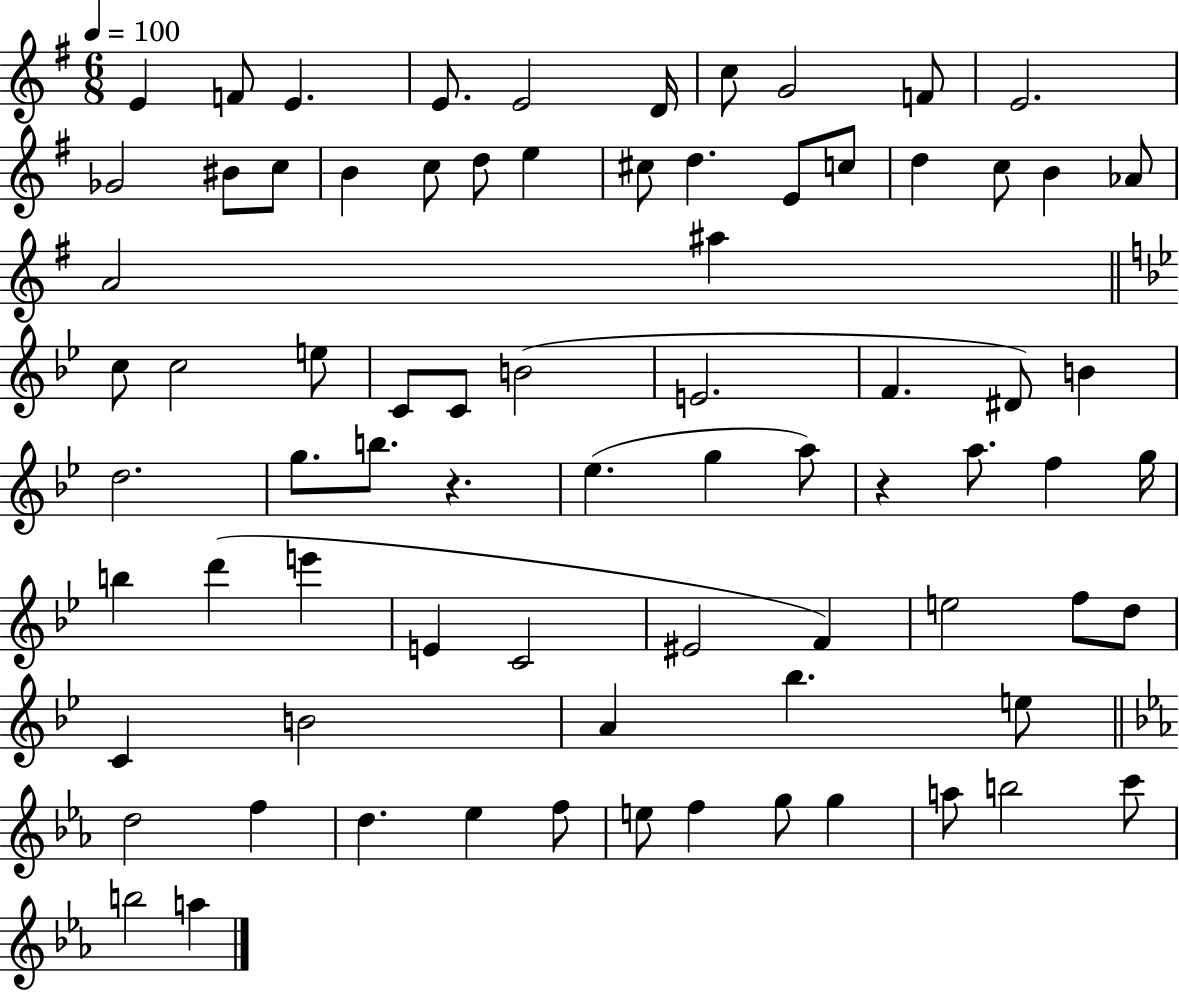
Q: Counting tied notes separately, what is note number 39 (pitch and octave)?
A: G5